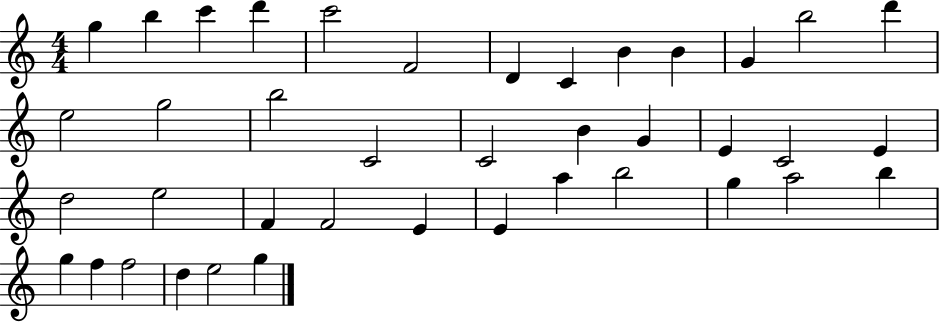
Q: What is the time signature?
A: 4/4